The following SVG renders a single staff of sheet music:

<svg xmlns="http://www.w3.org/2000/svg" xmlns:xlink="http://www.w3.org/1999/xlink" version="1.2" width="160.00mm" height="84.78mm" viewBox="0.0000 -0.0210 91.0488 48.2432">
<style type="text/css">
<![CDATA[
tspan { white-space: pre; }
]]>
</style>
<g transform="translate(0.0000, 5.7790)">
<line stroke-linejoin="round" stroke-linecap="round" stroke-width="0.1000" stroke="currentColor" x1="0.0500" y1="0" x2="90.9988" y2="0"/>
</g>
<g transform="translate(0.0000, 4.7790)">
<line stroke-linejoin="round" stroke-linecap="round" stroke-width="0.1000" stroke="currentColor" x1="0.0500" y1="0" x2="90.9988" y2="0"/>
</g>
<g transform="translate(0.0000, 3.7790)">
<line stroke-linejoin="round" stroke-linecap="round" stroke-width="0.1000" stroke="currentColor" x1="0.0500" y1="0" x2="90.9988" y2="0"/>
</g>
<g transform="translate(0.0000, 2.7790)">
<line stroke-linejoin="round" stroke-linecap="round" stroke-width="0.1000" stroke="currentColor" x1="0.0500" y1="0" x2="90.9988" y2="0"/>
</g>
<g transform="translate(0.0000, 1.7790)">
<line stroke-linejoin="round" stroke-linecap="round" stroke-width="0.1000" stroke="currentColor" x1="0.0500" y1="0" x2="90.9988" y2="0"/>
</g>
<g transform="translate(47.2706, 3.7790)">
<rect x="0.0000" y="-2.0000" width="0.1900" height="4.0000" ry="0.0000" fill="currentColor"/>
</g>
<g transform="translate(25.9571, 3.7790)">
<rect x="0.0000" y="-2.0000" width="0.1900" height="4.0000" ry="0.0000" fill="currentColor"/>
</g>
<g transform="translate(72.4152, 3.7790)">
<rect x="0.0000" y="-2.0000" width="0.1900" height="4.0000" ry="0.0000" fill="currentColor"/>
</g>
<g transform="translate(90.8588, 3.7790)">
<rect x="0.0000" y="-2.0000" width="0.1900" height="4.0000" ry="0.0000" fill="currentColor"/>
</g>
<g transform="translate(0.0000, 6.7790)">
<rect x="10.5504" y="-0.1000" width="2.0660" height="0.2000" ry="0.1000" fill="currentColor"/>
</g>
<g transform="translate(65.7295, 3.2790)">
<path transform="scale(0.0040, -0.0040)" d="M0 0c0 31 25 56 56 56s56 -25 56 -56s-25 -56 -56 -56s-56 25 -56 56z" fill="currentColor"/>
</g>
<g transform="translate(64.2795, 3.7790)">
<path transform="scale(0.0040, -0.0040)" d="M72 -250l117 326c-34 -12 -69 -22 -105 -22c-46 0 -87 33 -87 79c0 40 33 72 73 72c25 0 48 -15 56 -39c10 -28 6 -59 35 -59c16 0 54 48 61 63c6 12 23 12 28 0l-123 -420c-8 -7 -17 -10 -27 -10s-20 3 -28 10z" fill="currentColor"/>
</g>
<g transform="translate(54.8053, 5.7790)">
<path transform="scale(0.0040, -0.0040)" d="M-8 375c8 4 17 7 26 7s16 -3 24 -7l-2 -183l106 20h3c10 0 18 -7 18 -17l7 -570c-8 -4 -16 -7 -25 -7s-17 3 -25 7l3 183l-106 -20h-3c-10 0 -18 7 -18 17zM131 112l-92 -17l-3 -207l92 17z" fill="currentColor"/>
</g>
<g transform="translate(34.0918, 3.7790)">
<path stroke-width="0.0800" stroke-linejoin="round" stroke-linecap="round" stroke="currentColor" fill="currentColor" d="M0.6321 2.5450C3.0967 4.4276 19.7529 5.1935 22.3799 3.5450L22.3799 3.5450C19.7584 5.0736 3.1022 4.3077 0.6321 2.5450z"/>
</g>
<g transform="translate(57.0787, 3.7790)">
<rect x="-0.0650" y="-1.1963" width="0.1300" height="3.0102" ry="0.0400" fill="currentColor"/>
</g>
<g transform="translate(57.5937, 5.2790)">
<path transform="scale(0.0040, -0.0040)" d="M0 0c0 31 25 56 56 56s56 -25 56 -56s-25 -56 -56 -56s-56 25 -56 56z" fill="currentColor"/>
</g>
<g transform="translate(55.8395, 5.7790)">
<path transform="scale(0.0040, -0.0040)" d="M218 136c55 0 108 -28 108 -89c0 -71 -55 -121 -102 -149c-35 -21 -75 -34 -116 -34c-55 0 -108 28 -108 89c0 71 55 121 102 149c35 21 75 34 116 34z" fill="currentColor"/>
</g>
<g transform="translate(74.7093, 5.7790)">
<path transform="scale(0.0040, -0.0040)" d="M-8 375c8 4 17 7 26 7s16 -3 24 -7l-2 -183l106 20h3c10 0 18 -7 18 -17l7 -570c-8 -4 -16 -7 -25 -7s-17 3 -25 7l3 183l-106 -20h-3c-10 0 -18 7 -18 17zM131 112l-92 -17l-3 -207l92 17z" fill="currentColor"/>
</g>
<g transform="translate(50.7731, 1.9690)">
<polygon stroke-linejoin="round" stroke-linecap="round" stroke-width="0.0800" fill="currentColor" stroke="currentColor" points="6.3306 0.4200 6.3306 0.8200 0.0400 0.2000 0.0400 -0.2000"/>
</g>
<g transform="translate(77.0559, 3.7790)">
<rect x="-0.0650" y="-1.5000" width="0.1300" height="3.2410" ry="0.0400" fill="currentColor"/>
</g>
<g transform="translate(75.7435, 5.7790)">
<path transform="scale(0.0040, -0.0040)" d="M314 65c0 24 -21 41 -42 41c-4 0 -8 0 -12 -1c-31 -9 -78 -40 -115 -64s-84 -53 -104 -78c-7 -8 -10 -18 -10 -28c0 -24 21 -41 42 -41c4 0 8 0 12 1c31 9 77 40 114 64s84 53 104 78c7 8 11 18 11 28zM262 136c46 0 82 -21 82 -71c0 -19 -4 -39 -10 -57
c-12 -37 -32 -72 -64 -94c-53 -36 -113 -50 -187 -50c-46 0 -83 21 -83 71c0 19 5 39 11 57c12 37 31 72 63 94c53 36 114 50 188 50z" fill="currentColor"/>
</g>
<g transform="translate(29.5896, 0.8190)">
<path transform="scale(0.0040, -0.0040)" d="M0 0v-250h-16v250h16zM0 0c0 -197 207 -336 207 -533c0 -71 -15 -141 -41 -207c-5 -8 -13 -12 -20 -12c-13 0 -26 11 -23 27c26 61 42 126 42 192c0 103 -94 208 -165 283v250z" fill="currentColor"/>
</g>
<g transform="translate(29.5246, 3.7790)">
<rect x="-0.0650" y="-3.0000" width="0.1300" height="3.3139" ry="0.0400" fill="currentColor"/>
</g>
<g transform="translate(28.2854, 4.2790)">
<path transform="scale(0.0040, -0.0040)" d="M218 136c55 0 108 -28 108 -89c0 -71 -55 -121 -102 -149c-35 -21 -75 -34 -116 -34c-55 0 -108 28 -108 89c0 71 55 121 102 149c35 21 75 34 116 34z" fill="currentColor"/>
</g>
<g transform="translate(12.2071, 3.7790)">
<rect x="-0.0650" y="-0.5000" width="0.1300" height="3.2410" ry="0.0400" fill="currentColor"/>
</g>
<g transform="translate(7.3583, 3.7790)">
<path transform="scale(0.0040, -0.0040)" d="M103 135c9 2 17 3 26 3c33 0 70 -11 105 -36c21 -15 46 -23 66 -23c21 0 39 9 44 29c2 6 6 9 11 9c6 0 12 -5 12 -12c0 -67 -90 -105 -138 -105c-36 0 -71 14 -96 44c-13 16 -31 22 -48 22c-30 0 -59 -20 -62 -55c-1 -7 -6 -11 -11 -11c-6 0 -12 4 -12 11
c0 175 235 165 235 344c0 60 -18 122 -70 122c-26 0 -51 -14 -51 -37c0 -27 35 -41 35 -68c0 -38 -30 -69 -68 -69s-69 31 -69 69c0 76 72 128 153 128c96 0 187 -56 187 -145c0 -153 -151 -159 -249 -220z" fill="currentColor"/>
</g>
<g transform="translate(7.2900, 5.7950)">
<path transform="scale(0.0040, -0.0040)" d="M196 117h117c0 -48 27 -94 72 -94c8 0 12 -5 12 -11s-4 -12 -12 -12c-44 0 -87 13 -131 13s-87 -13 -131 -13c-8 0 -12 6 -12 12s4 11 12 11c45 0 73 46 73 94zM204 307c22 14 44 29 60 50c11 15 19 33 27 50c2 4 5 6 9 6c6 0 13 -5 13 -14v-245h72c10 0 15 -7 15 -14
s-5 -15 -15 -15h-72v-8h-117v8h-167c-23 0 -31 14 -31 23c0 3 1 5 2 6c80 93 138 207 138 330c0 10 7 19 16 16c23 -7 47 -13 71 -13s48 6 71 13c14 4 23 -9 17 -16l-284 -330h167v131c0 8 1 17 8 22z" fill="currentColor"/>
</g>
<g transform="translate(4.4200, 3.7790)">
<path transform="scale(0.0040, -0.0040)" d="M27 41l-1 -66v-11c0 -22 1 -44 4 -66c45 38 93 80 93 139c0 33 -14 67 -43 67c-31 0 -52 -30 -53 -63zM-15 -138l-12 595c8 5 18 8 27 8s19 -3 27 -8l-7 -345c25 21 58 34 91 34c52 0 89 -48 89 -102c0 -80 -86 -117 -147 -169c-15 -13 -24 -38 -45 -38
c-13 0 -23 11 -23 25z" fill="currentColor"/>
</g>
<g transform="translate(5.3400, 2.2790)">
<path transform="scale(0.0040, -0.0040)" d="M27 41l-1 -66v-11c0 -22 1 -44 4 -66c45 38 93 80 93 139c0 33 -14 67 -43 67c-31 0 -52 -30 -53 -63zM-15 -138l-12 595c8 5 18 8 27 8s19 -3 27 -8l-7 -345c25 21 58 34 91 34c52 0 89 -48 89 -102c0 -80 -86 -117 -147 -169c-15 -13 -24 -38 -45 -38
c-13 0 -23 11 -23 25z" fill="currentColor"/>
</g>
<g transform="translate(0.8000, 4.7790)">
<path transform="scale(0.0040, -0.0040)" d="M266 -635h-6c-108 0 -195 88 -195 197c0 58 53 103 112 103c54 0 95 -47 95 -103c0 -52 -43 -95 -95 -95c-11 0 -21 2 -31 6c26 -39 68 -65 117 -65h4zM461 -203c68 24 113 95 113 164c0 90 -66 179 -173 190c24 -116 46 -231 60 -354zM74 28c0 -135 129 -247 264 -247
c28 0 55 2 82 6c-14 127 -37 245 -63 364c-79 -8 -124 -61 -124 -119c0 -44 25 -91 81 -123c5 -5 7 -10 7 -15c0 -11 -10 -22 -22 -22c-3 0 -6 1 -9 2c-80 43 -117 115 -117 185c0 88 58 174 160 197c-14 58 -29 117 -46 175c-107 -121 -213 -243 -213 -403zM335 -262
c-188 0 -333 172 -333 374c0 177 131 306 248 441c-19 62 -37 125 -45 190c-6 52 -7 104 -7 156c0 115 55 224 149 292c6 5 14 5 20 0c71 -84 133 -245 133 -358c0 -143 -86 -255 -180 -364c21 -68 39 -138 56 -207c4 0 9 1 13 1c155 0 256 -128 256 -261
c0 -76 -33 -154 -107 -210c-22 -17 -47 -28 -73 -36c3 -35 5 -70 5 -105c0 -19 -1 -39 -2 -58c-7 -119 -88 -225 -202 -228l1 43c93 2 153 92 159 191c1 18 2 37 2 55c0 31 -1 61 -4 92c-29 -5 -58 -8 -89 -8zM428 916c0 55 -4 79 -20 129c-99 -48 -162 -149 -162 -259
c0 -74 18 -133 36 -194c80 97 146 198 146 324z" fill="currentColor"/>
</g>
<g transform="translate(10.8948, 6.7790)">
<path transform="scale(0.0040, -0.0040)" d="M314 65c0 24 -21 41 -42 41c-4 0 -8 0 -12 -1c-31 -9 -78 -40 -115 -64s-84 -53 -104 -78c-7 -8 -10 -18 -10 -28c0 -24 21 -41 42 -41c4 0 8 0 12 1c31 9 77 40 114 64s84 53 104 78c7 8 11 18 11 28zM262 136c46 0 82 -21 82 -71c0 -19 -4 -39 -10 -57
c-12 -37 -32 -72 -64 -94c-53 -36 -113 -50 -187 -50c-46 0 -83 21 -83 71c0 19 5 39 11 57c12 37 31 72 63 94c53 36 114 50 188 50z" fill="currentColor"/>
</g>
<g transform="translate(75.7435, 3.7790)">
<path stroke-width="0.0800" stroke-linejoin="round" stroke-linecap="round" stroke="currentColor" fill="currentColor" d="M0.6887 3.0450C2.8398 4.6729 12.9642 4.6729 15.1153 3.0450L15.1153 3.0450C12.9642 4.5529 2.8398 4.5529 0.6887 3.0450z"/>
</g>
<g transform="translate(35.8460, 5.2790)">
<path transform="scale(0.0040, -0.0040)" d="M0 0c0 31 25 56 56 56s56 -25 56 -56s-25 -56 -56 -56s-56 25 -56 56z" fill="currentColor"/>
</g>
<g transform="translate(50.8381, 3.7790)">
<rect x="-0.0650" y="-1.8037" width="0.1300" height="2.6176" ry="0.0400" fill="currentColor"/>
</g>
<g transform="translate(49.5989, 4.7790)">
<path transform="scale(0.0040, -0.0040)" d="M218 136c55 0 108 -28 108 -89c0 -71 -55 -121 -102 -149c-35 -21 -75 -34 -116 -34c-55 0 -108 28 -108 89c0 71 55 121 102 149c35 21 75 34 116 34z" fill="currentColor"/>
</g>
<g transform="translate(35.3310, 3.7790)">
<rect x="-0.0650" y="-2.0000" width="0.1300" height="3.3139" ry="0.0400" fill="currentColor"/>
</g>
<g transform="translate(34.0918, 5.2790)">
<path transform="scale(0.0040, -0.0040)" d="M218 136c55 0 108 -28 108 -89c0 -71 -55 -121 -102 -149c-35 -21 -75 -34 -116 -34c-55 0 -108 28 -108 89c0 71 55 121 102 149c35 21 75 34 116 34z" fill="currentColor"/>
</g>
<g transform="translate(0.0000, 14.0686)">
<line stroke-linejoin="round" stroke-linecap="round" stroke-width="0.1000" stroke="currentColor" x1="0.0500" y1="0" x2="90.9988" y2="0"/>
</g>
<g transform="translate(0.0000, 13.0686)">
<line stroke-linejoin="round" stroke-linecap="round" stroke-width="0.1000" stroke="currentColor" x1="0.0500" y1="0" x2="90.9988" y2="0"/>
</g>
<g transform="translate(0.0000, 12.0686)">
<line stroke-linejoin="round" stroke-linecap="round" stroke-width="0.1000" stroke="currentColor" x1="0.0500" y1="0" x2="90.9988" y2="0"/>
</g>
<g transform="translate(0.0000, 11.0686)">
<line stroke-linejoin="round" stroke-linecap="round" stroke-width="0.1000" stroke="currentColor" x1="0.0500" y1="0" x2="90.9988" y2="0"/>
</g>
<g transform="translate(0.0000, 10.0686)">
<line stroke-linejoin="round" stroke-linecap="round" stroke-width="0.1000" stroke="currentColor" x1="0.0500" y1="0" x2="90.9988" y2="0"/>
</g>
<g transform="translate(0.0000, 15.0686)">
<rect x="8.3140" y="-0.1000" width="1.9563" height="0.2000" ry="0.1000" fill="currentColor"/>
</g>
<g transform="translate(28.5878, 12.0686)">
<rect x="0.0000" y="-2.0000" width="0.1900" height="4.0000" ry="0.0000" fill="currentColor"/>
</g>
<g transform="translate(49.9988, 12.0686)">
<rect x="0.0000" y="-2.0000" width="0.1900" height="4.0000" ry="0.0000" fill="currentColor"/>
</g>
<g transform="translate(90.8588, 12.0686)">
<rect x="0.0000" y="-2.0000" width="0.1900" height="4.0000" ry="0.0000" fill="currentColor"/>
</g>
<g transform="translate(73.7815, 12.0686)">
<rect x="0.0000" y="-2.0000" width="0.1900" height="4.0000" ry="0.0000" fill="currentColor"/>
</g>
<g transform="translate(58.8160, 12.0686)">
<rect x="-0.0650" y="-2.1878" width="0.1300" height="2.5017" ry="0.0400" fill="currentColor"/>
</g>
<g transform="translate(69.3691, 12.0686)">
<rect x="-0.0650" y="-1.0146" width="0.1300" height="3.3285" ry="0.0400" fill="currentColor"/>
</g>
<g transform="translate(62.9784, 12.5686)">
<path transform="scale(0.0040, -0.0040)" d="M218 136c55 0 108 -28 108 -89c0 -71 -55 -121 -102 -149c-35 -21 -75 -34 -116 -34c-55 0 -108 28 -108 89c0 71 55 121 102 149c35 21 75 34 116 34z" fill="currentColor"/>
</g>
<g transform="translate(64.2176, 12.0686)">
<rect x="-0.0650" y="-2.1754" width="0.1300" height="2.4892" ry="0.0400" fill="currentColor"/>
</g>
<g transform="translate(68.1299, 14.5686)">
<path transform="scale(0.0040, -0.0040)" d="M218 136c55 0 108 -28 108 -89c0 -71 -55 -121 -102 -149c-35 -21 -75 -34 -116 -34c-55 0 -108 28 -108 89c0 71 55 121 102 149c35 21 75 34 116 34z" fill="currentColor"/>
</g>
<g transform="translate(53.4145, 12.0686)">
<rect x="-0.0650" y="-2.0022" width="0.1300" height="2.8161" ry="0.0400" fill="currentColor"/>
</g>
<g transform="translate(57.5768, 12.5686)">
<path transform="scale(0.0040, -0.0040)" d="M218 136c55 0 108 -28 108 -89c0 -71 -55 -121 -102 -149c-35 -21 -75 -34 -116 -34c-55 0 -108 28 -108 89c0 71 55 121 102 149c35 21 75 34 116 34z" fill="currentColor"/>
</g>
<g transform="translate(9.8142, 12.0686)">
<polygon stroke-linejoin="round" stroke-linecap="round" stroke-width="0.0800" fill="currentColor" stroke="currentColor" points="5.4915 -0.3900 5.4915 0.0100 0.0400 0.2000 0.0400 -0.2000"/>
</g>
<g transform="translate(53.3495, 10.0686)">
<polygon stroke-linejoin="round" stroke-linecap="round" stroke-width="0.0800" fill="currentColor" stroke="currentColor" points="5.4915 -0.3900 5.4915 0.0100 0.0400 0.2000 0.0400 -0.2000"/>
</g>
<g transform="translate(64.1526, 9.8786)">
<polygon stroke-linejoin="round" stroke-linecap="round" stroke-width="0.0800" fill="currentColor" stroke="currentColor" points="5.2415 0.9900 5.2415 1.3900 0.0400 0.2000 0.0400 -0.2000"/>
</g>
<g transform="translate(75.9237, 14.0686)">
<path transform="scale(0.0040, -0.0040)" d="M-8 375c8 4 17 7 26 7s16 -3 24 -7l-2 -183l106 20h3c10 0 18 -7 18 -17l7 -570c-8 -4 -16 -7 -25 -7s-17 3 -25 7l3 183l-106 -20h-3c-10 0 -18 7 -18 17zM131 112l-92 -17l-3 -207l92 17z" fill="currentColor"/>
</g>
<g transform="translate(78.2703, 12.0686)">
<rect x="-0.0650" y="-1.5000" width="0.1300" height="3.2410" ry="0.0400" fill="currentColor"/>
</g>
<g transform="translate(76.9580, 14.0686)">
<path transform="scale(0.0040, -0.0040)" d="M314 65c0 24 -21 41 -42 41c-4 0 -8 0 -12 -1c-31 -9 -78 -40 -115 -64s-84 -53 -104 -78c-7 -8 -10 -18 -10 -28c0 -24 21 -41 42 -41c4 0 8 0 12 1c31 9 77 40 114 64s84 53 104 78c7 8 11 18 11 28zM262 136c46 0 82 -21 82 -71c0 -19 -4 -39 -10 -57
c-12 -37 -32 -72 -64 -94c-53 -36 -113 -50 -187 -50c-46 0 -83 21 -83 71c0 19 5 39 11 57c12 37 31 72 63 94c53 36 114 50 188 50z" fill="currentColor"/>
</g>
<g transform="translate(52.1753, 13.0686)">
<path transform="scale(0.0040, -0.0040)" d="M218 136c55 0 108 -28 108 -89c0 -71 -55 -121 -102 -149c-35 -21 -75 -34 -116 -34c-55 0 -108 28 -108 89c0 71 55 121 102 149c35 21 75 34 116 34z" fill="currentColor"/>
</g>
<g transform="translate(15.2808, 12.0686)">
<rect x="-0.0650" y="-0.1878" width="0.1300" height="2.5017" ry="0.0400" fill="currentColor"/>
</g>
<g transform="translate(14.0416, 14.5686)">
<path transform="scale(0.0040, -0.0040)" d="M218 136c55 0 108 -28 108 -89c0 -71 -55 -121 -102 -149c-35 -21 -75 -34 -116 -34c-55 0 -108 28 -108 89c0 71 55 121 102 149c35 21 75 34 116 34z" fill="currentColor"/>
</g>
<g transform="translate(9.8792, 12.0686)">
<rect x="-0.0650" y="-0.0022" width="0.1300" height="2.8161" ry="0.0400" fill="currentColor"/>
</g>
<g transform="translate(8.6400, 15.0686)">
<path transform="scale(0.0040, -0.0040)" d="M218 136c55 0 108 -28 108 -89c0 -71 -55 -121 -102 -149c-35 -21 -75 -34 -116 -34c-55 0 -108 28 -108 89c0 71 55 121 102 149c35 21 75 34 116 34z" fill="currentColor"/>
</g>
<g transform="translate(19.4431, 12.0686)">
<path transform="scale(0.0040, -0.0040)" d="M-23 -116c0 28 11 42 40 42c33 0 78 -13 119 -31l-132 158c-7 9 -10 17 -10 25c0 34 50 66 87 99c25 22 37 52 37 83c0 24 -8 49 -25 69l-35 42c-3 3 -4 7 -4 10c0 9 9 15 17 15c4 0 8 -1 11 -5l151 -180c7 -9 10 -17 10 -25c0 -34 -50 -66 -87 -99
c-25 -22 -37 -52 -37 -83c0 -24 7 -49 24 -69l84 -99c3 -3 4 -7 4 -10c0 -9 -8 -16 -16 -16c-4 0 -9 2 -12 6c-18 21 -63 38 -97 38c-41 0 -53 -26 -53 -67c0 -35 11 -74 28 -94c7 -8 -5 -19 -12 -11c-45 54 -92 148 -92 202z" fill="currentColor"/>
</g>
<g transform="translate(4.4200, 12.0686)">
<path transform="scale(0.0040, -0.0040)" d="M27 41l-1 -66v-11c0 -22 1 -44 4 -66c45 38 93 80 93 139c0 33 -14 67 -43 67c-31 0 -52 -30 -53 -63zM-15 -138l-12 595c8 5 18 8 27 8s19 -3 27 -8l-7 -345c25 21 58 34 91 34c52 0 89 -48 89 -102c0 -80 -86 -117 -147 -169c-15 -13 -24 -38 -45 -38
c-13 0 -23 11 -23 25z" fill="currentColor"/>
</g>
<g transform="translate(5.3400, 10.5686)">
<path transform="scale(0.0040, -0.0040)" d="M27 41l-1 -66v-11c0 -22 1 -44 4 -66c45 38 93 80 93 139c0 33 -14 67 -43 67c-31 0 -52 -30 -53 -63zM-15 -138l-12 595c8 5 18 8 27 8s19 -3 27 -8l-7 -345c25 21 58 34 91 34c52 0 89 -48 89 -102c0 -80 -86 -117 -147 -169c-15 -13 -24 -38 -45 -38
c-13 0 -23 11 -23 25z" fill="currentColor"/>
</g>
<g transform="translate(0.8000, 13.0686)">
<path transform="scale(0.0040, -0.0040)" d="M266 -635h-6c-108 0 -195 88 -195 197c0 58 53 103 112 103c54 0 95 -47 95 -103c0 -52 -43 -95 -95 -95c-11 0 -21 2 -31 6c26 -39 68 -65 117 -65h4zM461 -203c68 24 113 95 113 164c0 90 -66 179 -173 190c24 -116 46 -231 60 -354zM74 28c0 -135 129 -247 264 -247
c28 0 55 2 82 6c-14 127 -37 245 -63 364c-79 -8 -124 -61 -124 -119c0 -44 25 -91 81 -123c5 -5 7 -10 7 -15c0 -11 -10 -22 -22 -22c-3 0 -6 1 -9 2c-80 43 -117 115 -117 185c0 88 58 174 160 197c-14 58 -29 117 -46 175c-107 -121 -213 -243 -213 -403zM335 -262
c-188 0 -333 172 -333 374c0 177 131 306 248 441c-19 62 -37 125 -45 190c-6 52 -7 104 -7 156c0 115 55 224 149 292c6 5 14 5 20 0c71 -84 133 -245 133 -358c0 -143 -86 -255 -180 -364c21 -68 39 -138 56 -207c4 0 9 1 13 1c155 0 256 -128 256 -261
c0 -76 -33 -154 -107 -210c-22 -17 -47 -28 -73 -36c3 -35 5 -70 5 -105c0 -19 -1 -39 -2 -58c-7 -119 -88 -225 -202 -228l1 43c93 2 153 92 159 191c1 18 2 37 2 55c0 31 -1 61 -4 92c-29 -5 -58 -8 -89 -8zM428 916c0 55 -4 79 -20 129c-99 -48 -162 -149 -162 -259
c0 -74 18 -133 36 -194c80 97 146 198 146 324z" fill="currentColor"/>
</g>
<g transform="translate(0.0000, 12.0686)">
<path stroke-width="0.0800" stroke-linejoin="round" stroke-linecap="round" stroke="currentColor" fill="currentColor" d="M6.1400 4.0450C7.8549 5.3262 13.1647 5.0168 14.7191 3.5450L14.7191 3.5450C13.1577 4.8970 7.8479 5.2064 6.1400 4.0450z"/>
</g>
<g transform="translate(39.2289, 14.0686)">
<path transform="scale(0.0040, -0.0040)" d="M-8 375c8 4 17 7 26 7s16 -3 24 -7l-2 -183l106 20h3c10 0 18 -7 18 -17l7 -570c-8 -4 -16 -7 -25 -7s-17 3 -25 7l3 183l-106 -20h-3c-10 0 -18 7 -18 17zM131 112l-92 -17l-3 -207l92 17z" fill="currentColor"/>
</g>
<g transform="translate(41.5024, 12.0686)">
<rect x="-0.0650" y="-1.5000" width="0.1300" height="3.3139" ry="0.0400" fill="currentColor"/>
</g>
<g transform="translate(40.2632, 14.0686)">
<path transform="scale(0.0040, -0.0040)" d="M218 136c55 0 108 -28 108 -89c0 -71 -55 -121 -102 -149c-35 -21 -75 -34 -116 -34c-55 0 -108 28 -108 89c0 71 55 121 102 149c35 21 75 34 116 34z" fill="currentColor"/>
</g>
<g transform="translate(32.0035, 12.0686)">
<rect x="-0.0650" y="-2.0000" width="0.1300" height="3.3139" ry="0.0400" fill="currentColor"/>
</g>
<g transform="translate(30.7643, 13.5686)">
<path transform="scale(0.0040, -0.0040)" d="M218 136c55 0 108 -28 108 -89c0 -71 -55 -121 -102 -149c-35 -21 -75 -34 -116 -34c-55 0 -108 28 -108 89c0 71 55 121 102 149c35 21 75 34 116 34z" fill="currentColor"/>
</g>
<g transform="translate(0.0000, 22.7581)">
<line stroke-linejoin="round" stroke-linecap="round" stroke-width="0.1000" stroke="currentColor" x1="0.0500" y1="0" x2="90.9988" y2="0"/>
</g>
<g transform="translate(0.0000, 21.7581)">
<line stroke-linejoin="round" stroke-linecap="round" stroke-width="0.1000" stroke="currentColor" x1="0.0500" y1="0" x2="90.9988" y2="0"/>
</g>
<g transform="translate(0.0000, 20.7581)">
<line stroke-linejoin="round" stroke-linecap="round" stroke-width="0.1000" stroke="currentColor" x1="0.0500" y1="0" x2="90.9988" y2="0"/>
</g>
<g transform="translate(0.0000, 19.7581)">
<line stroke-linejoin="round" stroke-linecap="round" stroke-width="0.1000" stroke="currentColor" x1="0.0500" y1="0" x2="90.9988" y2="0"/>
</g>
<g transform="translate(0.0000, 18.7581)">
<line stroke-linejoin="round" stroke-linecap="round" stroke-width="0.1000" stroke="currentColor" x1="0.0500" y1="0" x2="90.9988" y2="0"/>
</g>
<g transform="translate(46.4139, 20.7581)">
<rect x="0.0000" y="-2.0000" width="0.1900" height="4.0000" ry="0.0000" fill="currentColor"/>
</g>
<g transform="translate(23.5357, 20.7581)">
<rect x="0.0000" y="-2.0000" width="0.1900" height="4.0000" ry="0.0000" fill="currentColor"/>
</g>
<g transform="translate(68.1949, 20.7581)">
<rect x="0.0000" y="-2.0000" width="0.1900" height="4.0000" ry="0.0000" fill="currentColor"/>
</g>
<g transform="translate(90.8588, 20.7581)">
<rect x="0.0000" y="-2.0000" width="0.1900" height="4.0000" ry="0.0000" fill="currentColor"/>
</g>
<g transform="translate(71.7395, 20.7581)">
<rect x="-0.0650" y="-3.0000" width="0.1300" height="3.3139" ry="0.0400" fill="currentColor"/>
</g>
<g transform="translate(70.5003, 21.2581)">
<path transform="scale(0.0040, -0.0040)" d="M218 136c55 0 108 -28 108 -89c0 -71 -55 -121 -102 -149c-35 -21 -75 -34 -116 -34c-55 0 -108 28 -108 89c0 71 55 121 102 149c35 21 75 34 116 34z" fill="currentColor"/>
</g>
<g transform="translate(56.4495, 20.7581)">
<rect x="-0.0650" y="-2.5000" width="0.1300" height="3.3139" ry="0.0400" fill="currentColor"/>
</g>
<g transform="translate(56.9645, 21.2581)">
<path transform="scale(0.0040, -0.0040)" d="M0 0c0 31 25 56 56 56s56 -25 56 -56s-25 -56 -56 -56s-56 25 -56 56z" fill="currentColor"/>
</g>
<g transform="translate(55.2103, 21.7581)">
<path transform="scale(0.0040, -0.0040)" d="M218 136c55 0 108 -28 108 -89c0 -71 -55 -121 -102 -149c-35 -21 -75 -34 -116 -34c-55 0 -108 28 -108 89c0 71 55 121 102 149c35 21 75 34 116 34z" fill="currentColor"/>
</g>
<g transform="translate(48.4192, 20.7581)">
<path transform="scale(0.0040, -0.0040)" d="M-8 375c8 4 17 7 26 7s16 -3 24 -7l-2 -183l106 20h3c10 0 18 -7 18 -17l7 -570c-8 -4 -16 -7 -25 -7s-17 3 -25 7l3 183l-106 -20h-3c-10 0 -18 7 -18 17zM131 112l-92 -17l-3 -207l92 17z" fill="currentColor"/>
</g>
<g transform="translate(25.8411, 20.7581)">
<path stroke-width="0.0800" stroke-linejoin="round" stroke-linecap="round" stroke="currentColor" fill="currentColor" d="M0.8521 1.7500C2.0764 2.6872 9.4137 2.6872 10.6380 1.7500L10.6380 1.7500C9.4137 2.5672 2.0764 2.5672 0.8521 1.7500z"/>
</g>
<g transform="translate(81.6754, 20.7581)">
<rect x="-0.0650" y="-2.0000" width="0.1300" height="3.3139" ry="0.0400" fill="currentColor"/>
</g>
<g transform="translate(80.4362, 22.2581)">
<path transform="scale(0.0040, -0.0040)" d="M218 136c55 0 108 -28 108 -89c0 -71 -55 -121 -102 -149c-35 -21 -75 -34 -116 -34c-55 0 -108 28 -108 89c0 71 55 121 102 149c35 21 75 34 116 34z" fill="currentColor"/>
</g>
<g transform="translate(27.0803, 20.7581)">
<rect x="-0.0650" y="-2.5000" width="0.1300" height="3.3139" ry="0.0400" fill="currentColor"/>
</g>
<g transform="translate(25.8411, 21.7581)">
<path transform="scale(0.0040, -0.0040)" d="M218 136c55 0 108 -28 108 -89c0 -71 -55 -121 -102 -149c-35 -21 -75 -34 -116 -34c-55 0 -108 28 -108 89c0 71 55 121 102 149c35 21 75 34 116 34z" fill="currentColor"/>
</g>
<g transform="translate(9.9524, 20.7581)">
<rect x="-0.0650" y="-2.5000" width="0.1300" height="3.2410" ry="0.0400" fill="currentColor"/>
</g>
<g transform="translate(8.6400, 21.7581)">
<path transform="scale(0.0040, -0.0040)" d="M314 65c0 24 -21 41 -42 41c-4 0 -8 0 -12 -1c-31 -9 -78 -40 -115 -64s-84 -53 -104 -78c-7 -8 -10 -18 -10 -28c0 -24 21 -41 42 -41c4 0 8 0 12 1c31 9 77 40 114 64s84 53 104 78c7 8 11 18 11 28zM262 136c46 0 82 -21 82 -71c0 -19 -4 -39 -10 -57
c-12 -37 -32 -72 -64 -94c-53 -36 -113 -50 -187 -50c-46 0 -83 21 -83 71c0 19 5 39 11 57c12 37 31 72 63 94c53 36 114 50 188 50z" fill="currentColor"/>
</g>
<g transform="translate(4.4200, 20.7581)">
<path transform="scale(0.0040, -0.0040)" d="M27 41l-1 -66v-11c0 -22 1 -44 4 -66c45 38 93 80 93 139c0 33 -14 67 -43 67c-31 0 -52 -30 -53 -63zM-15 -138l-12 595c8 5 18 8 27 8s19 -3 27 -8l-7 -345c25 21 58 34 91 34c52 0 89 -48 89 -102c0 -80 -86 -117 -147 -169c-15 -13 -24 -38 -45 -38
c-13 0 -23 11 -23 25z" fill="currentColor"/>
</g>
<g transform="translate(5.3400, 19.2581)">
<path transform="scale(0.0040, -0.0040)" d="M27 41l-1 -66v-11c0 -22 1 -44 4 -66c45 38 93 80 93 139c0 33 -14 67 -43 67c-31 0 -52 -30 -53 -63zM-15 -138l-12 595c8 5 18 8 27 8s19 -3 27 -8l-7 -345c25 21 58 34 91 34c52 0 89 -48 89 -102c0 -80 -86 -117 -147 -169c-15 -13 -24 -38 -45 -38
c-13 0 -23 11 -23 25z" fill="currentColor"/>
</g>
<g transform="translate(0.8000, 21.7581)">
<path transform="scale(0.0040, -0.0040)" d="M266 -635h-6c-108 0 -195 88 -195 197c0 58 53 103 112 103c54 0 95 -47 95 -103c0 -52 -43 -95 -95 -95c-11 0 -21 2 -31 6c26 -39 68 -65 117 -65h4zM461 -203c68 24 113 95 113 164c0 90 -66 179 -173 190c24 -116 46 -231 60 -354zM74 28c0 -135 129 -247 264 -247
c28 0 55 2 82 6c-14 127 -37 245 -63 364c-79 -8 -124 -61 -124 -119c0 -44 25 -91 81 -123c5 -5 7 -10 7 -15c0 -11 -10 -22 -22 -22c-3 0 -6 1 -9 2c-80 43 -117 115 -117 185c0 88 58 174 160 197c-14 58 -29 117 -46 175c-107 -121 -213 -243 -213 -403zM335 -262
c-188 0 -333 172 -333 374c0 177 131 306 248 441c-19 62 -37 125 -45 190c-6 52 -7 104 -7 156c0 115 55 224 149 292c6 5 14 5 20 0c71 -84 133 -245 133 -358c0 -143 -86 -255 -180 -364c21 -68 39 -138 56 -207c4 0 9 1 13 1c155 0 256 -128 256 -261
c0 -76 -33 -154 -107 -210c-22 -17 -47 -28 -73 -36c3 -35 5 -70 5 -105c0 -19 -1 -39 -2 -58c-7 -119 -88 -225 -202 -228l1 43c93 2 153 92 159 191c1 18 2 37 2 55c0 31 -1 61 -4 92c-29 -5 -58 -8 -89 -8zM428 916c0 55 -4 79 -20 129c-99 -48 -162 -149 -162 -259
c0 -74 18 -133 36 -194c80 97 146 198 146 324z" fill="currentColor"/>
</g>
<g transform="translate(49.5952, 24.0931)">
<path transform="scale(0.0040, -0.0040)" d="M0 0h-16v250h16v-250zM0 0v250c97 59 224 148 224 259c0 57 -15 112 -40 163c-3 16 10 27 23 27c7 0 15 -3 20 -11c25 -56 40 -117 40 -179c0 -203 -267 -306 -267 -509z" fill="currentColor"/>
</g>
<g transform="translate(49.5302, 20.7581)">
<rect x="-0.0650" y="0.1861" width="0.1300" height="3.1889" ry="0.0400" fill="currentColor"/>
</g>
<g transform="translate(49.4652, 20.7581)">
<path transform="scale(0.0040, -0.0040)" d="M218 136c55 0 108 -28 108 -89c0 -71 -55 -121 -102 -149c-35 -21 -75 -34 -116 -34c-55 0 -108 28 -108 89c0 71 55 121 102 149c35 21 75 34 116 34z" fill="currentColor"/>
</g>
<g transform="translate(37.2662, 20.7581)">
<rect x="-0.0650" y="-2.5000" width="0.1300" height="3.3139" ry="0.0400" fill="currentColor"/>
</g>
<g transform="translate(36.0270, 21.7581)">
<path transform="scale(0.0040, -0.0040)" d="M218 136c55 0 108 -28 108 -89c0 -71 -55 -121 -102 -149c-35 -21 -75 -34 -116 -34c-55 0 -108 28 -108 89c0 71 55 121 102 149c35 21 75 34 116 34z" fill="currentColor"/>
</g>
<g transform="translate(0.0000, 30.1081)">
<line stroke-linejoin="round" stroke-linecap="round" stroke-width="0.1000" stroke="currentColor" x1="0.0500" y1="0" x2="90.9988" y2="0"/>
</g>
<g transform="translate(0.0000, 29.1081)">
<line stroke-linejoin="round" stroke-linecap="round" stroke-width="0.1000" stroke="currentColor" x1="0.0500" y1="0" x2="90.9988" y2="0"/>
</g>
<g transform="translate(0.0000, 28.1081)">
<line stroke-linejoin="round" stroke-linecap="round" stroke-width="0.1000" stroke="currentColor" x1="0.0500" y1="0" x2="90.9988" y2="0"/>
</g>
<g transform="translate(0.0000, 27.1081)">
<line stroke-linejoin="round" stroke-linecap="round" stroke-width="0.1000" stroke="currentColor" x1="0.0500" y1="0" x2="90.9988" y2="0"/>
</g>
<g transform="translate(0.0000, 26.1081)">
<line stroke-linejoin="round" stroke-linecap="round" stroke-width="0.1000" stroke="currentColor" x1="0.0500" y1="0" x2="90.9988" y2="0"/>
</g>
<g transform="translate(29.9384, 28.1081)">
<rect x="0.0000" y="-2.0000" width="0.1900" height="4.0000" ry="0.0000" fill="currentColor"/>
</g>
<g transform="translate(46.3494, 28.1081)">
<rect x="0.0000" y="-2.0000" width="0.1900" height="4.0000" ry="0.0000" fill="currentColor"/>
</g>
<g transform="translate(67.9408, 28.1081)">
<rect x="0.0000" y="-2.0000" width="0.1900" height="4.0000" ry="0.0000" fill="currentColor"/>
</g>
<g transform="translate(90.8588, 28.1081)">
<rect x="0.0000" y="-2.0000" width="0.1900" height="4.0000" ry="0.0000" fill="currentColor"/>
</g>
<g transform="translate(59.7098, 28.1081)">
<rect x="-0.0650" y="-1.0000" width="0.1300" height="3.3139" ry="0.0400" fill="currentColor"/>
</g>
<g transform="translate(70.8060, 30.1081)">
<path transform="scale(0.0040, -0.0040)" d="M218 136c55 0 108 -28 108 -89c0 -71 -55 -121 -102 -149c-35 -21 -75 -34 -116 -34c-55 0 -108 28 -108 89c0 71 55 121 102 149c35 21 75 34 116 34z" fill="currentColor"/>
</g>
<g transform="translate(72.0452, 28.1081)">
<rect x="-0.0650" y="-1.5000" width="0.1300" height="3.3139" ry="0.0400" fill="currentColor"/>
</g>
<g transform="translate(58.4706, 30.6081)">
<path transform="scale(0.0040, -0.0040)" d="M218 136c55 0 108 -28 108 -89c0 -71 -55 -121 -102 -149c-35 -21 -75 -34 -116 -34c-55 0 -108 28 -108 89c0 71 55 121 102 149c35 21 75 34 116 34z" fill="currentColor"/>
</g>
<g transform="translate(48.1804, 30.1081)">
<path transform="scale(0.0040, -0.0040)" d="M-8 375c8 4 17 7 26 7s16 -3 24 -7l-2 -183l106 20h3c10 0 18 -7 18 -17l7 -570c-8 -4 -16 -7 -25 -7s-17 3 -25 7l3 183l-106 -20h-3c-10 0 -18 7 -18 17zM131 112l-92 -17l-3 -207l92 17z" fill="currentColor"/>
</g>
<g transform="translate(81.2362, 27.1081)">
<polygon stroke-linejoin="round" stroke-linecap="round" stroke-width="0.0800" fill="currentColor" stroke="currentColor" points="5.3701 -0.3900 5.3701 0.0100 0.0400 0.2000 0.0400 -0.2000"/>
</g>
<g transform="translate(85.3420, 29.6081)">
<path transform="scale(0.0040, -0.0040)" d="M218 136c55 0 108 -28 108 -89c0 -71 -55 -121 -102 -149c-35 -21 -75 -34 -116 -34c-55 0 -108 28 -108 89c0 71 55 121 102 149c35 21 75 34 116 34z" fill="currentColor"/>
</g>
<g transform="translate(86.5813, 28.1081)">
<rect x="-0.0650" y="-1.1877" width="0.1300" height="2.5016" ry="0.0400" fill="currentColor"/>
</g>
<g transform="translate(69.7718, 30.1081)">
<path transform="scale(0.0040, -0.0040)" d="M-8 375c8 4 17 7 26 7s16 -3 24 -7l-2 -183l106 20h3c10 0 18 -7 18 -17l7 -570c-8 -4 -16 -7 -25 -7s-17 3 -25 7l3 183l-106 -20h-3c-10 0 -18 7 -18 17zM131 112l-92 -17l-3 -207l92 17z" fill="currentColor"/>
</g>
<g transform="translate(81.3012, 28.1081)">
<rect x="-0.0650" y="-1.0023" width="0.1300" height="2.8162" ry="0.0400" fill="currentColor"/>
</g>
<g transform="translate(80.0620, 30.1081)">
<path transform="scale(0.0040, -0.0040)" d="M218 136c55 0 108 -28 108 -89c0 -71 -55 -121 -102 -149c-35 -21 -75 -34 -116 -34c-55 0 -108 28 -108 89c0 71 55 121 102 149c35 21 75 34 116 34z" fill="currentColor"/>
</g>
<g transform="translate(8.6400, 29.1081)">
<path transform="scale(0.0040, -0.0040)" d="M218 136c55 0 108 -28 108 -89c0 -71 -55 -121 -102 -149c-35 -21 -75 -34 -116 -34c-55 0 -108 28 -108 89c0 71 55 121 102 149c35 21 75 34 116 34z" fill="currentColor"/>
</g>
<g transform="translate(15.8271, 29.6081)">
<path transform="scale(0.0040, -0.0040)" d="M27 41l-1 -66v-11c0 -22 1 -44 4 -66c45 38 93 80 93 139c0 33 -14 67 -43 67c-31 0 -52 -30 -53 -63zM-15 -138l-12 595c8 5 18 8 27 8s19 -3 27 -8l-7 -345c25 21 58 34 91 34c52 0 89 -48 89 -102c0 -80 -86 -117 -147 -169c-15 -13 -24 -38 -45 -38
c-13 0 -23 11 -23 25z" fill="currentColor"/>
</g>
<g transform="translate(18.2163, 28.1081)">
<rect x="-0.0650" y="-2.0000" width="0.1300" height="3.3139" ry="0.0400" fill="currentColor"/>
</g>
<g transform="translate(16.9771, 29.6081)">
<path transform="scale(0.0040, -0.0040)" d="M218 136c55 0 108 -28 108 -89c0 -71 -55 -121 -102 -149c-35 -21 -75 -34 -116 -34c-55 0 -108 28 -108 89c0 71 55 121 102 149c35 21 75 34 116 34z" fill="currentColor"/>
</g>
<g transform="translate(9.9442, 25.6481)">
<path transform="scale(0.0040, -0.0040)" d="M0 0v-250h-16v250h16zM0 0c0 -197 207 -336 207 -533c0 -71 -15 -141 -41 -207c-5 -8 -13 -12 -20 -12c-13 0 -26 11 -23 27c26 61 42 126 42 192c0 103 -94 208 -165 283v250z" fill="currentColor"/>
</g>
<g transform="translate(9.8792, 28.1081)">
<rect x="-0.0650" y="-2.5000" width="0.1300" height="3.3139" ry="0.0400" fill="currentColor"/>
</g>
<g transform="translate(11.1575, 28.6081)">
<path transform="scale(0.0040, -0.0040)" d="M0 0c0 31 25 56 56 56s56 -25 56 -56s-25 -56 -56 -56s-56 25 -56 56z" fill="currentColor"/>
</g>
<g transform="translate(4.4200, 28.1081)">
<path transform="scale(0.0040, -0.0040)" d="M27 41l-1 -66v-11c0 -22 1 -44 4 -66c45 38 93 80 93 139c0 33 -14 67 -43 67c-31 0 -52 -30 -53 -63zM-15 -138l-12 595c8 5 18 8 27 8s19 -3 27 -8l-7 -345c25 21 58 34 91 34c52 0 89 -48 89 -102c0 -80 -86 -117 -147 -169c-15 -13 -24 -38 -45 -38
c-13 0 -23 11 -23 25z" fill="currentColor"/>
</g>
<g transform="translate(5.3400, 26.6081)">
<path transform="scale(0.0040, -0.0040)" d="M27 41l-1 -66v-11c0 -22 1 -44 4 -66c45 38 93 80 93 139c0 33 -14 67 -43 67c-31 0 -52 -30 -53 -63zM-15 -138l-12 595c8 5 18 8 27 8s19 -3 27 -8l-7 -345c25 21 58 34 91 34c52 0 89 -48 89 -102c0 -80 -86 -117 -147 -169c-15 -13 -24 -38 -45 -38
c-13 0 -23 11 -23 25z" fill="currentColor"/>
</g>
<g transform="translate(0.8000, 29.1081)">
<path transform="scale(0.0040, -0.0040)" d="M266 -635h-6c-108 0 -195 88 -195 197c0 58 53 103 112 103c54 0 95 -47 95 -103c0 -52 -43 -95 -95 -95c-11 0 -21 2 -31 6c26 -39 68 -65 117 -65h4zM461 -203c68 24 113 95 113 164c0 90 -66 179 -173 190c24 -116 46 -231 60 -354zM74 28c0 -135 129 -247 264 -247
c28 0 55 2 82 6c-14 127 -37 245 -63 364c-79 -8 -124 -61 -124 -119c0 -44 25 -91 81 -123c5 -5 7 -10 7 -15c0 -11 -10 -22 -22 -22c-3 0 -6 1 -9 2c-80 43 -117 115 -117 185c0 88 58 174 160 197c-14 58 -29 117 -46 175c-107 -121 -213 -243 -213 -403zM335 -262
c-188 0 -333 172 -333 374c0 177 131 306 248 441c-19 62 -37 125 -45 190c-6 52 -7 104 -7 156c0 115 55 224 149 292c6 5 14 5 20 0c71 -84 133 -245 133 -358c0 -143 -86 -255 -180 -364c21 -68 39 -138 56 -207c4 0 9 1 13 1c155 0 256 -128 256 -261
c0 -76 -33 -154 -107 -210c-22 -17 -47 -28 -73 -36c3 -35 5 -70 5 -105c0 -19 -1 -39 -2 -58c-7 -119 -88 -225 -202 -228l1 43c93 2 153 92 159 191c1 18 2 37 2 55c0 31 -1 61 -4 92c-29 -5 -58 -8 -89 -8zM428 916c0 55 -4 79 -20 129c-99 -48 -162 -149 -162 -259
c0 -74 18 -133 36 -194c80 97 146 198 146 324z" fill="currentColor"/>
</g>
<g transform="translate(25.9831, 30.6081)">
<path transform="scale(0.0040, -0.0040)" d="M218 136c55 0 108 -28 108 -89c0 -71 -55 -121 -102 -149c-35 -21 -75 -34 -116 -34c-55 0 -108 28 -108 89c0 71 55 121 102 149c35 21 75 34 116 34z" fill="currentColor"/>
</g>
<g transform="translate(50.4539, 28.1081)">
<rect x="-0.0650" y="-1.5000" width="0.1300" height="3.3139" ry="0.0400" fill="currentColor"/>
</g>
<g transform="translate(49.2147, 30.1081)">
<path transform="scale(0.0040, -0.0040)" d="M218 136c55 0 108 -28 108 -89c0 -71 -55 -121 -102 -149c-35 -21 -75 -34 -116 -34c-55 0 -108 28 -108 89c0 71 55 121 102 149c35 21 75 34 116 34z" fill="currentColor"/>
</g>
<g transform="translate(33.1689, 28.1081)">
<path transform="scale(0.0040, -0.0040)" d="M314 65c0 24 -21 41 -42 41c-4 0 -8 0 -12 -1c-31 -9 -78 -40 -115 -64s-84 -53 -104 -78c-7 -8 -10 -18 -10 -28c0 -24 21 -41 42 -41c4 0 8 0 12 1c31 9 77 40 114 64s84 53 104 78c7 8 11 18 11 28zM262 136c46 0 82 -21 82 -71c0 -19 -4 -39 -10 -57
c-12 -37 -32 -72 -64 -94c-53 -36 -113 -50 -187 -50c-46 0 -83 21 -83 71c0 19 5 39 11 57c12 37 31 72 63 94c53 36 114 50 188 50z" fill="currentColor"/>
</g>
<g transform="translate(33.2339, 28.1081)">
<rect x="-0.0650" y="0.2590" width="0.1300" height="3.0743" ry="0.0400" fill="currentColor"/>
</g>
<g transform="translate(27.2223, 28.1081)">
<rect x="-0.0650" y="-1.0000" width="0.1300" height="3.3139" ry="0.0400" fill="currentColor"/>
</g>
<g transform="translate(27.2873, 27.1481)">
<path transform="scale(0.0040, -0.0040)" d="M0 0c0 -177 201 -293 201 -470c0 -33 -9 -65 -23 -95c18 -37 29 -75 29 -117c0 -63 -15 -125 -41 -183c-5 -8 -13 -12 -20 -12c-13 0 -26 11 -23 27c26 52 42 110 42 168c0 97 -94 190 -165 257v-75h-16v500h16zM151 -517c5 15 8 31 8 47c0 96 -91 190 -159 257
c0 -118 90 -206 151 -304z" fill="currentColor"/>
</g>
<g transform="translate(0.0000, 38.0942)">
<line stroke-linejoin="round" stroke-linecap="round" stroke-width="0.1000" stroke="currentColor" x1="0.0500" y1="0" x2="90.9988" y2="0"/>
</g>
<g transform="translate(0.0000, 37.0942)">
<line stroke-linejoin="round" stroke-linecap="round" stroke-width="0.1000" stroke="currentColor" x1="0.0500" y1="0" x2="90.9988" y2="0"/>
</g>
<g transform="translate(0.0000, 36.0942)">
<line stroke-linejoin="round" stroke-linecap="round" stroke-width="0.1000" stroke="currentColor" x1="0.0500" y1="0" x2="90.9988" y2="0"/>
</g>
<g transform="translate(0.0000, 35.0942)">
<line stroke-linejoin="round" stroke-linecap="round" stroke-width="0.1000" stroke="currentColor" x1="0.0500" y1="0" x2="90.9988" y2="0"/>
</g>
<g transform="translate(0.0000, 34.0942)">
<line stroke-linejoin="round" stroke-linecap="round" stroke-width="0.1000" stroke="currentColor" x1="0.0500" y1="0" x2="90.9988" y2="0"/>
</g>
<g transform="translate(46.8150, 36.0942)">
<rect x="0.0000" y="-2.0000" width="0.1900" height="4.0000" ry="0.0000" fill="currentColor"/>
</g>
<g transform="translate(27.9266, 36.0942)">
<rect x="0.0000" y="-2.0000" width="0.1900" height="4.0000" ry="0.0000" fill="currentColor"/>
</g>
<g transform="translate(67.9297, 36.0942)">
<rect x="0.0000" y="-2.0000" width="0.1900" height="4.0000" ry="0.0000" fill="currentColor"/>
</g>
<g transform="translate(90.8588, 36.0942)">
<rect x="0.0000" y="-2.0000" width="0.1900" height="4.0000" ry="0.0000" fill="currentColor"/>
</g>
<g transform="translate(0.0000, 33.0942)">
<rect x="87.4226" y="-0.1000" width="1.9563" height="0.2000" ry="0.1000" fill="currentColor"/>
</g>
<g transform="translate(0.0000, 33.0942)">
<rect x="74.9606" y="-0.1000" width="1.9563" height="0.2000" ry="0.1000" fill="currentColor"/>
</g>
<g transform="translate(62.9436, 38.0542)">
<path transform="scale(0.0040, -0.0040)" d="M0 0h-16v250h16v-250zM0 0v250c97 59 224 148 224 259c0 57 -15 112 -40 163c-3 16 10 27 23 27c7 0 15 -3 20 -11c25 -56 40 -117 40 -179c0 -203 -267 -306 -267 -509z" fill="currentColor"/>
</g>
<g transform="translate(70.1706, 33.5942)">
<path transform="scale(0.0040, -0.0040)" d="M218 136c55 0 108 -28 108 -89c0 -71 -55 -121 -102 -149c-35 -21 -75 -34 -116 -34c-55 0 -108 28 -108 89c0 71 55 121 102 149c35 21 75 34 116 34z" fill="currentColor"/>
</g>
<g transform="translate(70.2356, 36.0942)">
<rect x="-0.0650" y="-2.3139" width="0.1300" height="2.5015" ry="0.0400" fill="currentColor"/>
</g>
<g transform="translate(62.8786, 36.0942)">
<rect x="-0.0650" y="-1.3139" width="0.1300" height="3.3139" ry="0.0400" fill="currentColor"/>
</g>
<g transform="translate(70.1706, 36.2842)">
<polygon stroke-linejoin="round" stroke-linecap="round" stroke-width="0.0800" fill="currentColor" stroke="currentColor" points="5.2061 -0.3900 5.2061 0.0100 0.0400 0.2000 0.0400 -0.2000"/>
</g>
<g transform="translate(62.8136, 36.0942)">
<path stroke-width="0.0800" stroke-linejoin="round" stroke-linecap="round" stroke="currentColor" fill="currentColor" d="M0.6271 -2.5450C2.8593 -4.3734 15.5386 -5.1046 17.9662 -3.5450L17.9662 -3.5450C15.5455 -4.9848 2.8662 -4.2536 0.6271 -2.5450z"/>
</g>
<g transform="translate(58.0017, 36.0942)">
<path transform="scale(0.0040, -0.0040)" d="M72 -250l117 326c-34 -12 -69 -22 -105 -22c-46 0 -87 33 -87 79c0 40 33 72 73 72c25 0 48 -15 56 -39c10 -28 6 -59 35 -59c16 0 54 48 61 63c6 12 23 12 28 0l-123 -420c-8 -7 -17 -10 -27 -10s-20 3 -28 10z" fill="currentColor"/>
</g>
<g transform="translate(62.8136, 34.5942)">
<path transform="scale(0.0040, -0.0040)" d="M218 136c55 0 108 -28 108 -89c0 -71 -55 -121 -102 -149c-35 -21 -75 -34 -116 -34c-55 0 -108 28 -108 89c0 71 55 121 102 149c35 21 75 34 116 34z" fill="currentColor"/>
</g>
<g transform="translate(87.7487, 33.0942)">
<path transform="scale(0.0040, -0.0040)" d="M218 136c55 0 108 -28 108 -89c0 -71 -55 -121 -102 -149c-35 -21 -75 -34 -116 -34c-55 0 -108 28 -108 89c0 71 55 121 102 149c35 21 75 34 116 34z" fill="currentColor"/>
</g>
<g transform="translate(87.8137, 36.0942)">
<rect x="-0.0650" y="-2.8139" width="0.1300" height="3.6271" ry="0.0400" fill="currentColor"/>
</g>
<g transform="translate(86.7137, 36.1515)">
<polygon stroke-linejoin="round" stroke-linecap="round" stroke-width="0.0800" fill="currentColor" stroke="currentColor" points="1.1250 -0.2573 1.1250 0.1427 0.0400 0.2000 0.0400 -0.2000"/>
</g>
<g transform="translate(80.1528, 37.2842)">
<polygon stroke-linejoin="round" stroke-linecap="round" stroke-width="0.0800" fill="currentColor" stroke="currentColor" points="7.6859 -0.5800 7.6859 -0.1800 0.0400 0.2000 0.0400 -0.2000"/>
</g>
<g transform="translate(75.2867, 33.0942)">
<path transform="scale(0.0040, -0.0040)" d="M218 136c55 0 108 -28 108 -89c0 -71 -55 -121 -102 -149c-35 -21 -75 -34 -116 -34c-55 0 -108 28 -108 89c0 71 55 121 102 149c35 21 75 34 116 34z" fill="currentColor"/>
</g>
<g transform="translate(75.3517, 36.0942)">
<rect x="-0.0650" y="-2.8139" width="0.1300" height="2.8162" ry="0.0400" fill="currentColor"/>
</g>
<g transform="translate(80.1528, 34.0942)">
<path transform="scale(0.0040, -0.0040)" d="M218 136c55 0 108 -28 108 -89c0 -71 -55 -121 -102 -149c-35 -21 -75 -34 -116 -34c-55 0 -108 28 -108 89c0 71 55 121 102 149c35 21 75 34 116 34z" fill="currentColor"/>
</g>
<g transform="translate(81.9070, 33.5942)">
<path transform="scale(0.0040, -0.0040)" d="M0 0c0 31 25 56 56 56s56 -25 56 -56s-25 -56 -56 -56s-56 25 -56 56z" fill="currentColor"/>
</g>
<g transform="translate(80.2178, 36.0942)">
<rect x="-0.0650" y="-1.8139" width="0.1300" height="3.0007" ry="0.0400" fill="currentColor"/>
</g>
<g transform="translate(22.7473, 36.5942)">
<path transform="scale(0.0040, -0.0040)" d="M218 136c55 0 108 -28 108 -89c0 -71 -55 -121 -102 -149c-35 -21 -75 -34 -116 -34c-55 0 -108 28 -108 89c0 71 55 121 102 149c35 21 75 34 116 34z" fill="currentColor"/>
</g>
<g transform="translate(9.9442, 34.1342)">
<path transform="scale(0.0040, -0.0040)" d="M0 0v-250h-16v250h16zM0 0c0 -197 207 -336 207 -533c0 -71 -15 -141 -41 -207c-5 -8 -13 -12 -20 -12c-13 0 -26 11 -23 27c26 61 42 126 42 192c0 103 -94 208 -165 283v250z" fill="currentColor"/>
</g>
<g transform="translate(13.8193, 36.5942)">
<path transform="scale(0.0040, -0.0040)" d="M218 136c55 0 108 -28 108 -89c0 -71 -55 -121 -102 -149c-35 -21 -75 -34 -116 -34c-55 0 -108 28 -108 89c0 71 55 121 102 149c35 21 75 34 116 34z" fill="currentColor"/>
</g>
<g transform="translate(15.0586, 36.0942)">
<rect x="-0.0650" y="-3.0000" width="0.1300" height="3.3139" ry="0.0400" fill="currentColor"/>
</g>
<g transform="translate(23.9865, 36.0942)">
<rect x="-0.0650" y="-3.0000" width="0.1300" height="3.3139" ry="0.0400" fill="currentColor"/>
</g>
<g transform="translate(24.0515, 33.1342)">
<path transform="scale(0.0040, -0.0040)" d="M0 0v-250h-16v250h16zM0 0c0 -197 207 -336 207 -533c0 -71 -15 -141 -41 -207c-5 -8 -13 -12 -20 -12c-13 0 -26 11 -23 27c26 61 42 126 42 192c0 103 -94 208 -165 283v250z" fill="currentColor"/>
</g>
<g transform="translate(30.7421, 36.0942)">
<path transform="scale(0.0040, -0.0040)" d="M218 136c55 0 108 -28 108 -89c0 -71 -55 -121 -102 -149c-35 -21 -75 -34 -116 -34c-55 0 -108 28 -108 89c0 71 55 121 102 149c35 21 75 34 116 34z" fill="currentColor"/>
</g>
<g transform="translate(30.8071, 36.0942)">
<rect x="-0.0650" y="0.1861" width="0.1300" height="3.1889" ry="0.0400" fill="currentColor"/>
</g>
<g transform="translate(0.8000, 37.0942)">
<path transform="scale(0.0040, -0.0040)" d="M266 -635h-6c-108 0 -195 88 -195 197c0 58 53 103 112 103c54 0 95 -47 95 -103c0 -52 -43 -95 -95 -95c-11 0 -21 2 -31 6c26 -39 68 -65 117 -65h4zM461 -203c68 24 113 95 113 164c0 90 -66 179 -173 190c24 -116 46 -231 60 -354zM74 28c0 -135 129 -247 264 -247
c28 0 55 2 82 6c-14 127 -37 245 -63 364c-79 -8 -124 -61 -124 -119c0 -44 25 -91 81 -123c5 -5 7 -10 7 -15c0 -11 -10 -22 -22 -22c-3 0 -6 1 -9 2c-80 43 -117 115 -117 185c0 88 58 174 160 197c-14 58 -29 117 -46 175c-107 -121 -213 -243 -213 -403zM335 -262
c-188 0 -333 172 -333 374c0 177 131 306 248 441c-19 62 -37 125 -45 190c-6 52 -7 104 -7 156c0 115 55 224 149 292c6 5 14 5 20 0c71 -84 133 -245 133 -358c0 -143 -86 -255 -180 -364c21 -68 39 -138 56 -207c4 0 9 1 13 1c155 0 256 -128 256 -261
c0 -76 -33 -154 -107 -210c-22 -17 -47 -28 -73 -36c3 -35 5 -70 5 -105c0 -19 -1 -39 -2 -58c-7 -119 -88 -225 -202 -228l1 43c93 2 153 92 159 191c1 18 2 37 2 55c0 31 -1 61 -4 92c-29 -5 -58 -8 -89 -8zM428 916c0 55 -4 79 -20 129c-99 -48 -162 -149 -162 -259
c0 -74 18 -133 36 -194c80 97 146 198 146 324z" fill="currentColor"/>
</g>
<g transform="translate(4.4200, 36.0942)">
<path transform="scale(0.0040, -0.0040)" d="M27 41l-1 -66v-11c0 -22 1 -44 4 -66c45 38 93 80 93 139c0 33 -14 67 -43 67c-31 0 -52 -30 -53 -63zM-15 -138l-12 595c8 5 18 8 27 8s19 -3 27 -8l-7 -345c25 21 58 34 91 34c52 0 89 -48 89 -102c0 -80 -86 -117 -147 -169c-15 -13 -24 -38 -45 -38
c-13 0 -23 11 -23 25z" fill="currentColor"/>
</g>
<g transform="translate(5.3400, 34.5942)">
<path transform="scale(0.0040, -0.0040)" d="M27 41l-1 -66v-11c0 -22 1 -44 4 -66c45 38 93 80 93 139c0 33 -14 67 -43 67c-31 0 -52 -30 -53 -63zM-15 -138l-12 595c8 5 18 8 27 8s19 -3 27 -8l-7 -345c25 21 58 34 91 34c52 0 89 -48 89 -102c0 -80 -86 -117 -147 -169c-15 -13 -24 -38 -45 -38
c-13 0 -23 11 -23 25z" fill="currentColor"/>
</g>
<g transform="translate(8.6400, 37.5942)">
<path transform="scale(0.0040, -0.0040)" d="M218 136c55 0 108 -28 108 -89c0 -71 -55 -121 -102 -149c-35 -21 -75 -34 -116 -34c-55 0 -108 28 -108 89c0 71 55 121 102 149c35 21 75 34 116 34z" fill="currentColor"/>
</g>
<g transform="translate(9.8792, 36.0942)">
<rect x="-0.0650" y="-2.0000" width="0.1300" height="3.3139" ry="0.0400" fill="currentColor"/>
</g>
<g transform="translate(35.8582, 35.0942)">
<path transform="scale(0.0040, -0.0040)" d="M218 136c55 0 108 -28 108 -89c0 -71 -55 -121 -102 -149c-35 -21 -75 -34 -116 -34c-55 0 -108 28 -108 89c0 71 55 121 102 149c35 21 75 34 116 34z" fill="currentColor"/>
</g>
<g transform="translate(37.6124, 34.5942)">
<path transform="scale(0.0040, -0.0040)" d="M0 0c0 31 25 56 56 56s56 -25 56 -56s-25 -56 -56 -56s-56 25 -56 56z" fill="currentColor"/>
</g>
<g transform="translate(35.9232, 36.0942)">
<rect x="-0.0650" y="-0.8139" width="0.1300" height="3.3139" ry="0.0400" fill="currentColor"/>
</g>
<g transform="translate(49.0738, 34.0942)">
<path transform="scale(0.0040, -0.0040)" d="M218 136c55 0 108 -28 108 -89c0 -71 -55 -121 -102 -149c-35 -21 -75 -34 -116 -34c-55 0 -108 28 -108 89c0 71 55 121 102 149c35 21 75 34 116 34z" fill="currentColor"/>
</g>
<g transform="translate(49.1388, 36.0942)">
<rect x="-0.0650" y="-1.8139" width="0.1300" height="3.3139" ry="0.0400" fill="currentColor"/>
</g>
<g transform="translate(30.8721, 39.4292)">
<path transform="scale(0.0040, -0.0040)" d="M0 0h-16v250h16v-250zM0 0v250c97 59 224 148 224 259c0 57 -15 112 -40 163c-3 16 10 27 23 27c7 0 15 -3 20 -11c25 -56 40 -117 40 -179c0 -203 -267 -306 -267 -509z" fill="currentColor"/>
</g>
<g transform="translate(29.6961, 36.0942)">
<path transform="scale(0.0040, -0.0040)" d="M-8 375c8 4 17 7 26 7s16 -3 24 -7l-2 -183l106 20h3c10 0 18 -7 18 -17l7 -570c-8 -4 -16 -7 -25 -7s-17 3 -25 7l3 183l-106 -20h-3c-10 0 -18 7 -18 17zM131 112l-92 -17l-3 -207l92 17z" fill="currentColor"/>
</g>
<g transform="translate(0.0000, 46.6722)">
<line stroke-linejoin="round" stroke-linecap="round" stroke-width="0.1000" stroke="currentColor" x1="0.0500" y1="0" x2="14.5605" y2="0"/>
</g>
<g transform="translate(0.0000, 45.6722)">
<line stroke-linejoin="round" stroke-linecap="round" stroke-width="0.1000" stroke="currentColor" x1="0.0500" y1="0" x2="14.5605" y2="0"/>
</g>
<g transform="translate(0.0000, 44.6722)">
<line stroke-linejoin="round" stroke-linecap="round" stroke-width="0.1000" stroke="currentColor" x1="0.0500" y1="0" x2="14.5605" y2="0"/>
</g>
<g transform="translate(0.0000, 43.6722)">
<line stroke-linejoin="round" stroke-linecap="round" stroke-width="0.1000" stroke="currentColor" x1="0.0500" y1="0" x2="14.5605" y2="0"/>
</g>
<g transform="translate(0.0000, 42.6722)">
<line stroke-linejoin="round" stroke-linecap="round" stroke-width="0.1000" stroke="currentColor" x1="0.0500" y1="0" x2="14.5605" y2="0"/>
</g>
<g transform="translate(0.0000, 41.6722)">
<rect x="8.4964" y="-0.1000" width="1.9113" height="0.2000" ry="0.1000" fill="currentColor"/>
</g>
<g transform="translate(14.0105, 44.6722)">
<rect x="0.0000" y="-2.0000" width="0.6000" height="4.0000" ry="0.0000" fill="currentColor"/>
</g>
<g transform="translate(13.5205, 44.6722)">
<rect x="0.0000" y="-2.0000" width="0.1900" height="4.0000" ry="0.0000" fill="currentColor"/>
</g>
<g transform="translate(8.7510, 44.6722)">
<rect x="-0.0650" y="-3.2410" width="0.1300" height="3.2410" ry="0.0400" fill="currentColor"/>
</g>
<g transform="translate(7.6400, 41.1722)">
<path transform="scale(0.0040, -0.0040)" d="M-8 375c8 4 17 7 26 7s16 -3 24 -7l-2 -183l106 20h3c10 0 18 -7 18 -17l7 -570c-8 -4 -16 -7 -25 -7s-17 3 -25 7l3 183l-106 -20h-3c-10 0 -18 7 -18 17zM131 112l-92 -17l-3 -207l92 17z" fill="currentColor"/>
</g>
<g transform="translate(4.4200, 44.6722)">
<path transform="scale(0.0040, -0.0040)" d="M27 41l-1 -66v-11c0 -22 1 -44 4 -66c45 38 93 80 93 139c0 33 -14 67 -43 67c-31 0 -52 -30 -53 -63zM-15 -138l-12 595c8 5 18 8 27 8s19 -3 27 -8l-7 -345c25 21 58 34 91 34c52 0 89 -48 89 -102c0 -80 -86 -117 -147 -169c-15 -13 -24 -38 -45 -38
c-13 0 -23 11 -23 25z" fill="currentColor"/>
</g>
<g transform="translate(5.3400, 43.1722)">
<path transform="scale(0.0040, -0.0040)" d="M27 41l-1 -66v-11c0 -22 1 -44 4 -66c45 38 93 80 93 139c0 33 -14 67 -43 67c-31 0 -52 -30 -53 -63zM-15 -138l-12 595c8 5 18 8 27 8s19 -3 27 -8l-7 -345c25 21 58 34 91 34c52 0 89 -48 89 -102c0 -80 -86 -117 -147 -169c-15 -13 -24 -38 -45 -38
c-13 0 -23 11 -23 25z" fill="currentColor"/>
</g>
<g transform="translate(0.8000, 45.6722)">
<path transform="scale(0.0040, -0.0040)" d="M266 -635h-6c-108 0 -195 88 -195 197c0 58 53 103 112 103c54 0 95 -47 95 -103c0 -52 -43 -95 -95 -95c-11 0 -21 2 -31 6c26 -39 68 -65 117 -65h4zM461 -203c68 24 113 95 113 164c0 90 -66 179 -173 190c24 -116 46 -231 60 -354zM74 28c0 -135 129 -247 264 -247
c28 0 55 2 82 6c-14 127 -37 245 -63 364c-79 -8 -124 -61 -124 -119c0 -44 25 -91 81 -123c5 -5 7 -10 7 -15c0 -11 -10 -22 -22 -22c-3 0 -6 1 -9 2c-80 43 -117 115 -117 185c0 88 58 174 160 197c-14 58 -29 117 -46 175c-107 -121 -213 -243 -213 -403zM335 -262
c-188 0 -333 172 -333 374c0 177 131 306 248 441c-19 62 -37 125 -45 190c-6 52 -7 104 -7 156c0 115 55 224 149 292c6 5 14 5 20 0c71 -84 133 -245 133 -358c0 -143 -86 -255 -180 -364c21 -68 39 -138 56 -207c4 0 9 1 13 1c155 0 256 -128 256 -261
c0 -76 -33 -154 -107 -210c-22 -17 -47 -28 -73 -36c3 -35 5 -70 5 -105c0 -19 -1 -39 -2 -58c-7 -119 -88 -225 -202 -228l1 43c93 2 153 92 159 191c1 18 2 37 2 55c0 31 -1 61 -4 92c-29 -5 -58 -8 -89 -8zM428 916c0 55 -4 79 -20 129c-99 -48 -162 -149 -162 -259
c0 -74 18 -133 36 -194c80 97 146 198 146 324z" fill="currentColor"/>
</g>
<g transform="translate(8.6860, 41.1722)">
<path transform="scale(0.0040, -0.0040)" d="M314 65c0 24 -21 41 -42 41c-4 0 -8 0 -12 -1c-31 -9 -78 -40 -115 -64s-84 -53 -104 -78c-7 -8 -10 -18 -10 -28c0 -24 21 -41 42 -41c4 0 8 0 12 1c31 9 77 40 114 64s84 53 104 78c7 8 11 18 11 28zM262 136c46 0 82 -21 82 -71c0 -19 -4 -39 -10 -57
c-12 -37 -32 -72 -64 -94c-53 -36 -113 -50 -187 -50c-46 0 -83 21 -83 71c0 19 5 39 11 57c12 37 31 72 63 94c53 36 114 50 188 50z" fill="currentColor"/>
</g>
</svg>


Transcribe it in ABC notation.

X:1
T:
M:2/4
L:1/8
K:Bb
C4 | A (F3 | G =E3/2) z3/2 | (=E4 |
C D) z2 | F2 =E2 | G A A D | =E4 |
G4 | G2- G2 | =B G3 | A2 F2 |
G3/2 _F2 D/2 | B4 | =E2 D2 | =E2 =E F |
F A2 A | =B d3 | f2 z (e | g a f3/2) a/2 |
=b4 |]